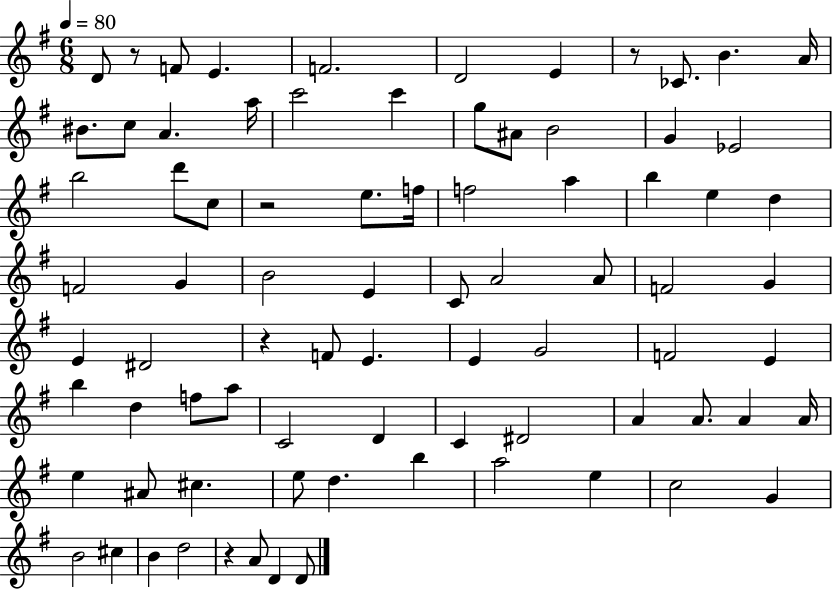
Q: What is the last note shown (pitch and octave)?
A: D4